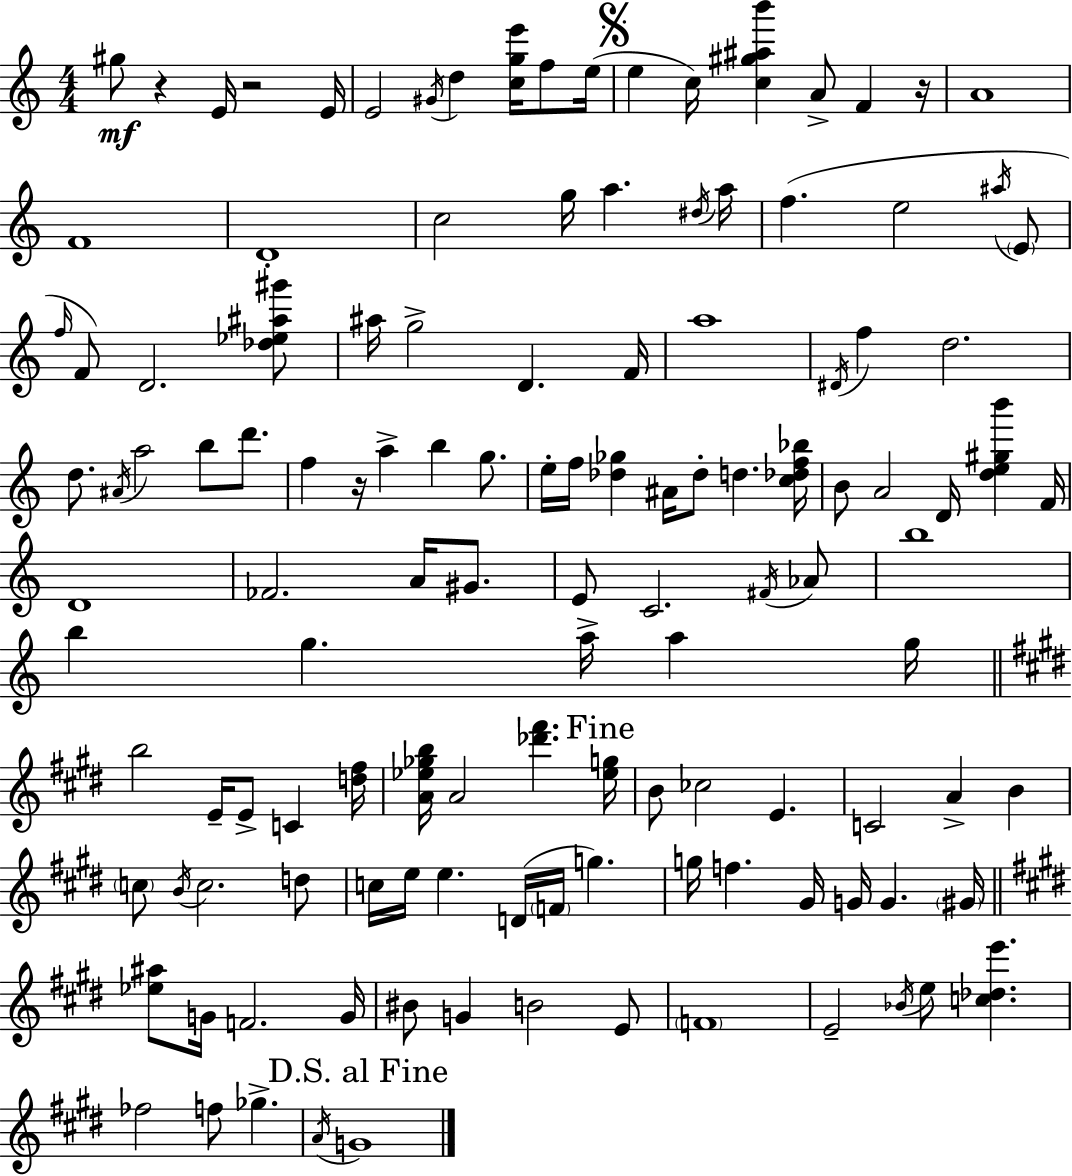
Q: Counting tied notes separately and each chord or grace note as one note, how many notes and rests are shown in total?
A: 126